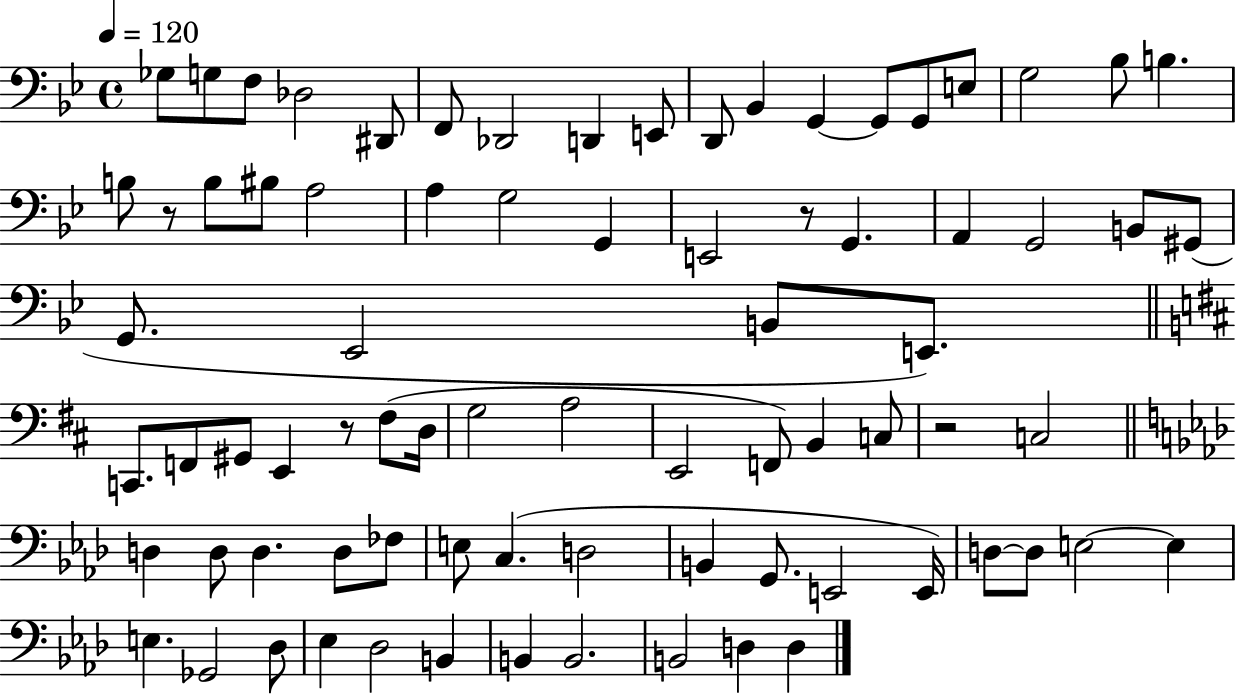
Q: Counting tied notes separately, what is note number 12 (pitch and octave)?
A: G2